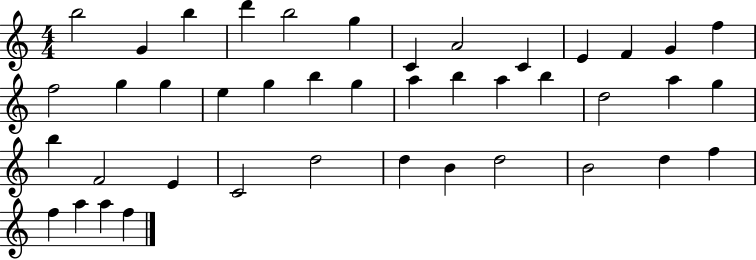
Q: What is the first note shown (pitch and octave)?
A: B5